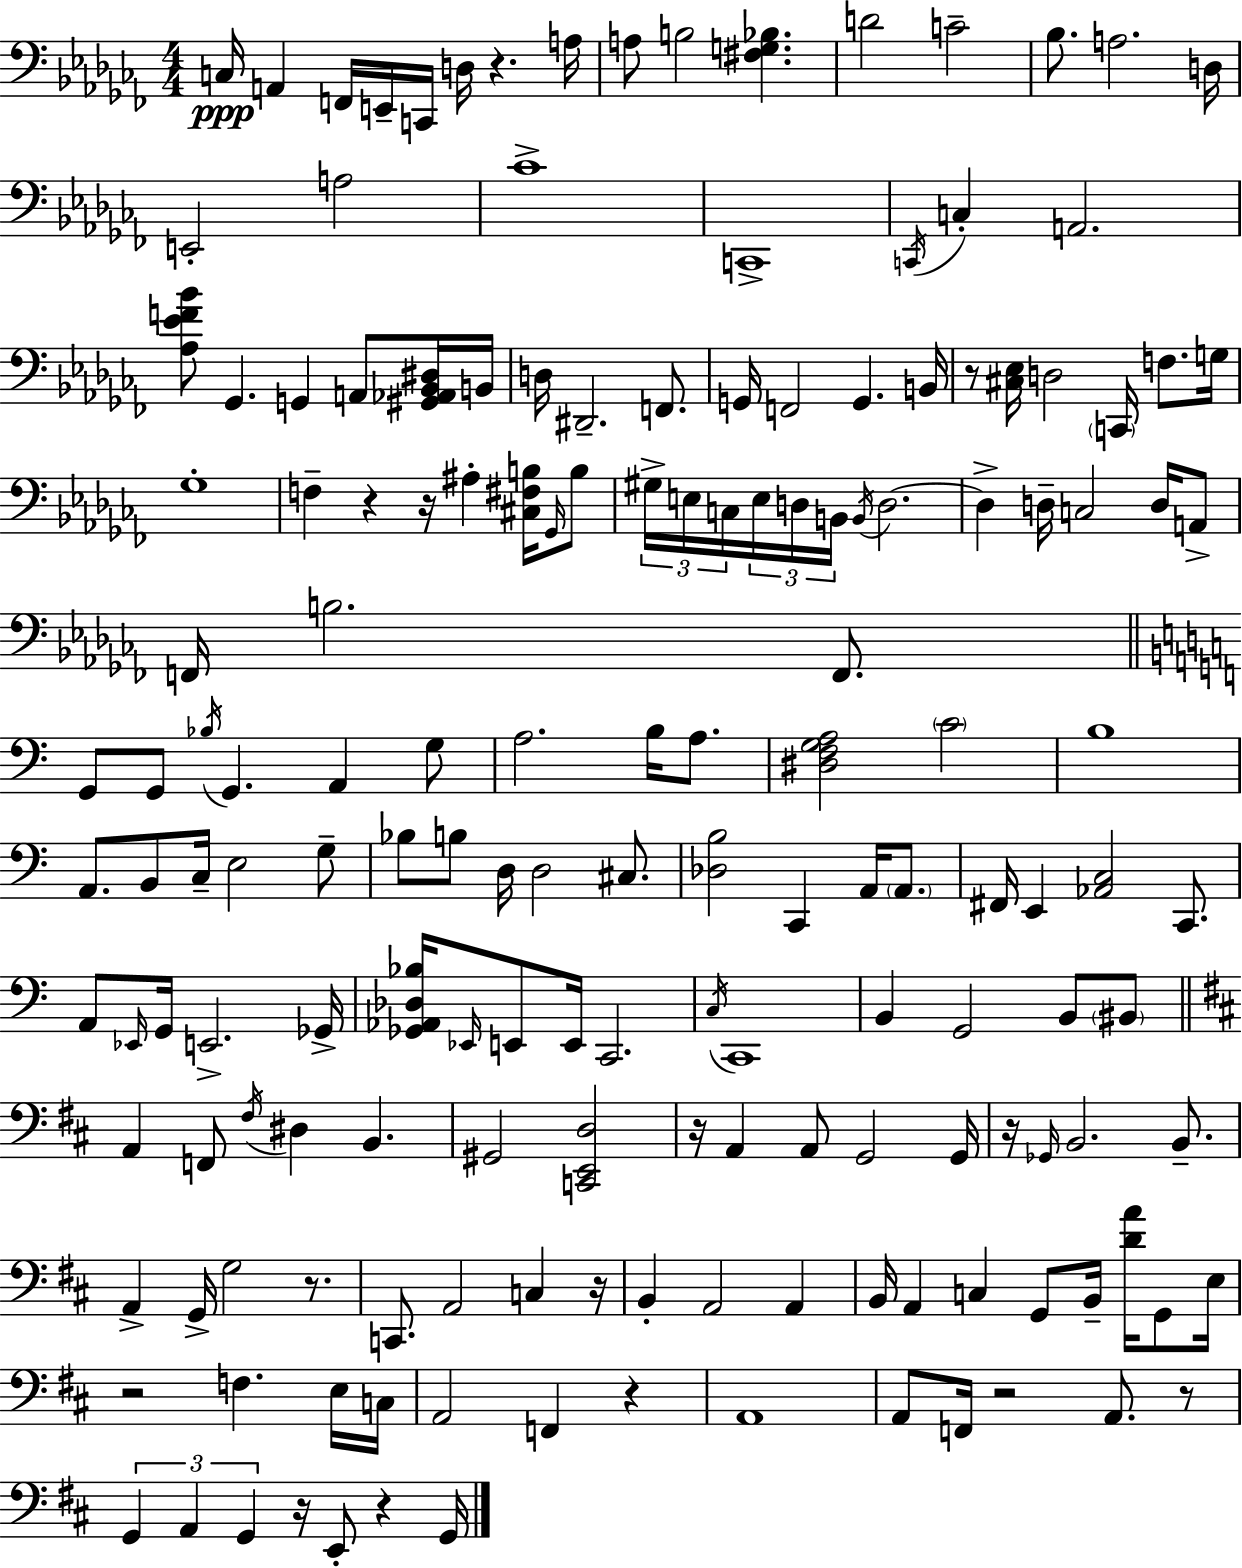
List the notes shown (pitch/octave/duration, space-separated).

C3/s A2/q F2/s E2/s C2/s D3/s R/q. A3/s A3/e B3/h [F#3,G3,Bb3]/q. D4/h C4/h Bb3/e. A3/h. D3/s E2/h A3/h Cb4/w C2/w {C2/s} C3/q A2/h. [Ab3,Eb4,F4,Bb4]/e Gb2/q. G2/q A2/e [G#2,Ab2,Bb2,D#3]/s B2/s D3/s D#2/h. F2/e. G2/s F2/h G2/q. B2/s R/e [C#3,Eb3]/s D3/h C2/s F3/e. G3/s Gb3/w F3/q R/q R/s A#3/q [C#3,F#3,B3]/s {Gb2/s} B3/e 3(G#3/s E3/s C3/s) 3(E3/s D3/s B2/s) {B2/s} D3/h. D3/q D3/s C3/h D3/s A2/e F2/s B3/h. F2/e. G2/e G2/e {Bb3/s} G2/q. A2/q G3/e A3/h. B3/s A3/e. [D#3,F3,G3,A3]/h C4/h B3/w A2/e. B2/e C3/s E3/h G3/e Bb3/e B3/e D3/s D3/h C#3/e. [Db3,B3]/h C2/q A2/s A2/e. F#2/s E2/q [Ab2,C3]/h C2/e. A2/e {Eb2/s} G2/s E2/h. Gb2/s [Gb2,Ab2,Db3,Bb3]/s {Eb2/s} E2/e E2/s C2/h. {C3/s} C2/w B2/q G2/h B2/e B#2/e A2/q F2/e {F#3/s} D#3/q B2/q. G#2/h [C2,E2,D3]/h R/s A2/q A2/e G2/h G2/s R/s {Gb2/s} B2/h. B2/e. A2/q G2/s G3/h R/e. C2/e. A2/h C3/q R/s B2/q A2/h A2/q B2/s A2/q C3/q G2/e B2/s [D4,A4]/s G2/e E3/s R/h F3/q. E3/s C3/s A2/h F2/q R/q A2/w A2/e F2/s R/h A2/e. R/e 3(G2/q A2/q G2/q) R/s E2/e R/q G2/s